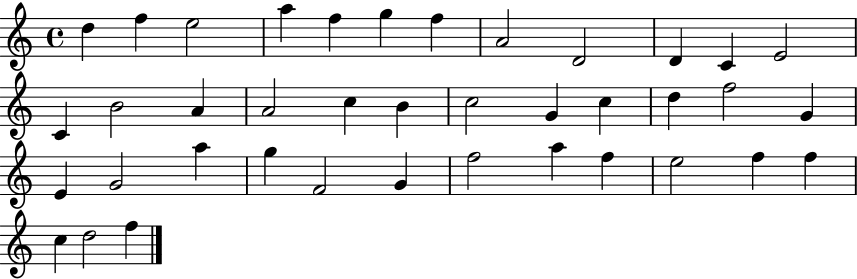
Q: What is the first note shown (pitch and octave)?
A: D5